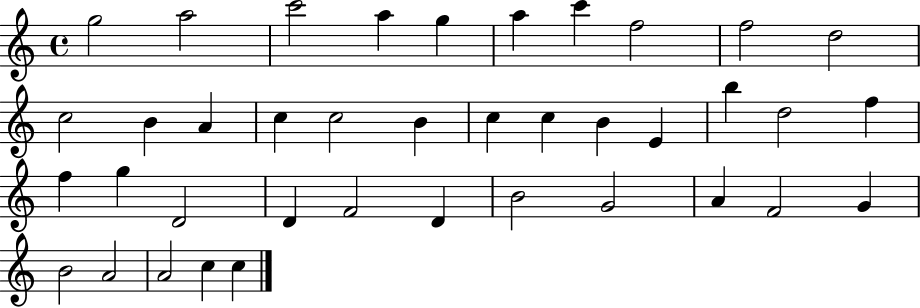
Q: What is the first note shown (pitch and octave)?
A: G5